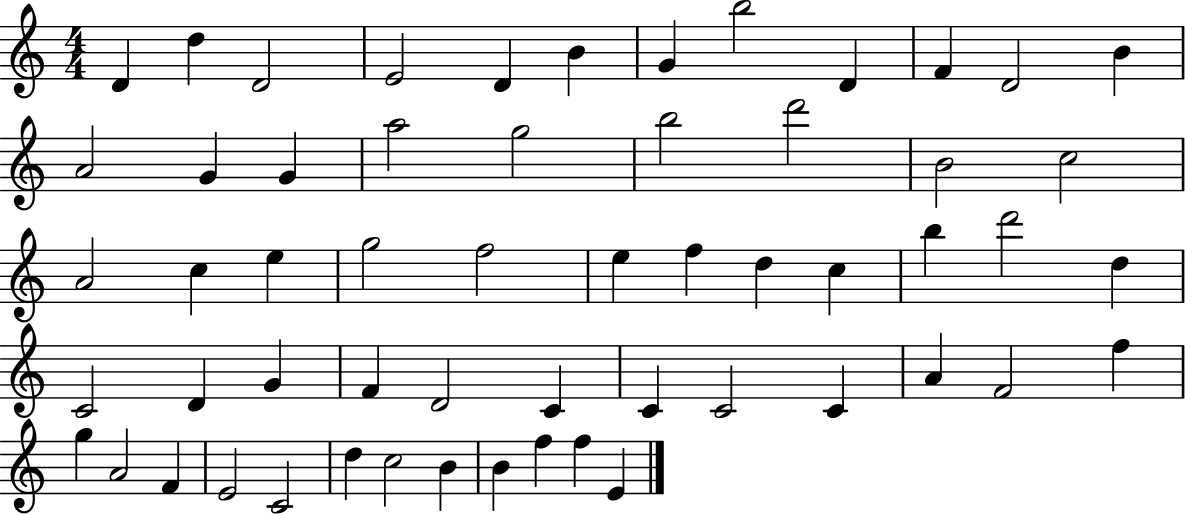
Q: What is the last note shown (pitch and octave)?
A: E4